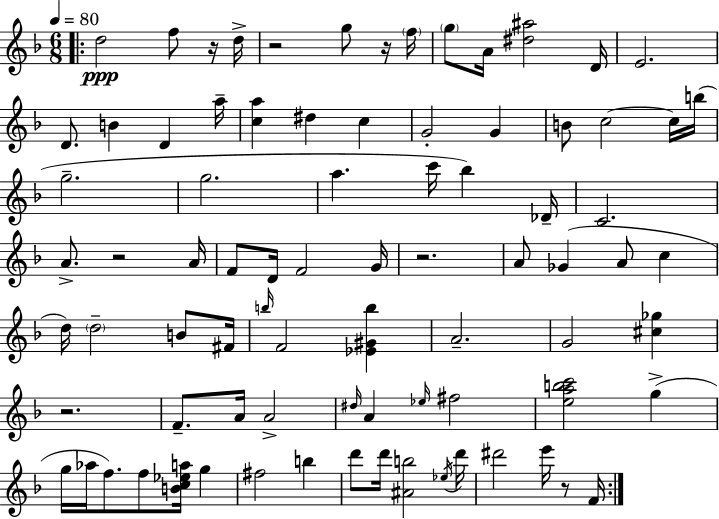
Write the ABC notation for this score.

X:1
T:
M:6/8
L:1/8
Q:1/4=80
K:Dm
|: !ppp!d4 f z/2 !accent!d/2 | z4 g z/2 f/2 | g A/2 [^d^a]4 =D/2 | E6 |
D3/2 =B2 D2 !tenuto!a/2 | [ca]2 ^d2 c2 | .G4 G2 | =B c4- c/2 (=b/2 |
!tenuto!g6 | g6 | a3 c'/2 b2) !tenuto!_D/2 | C6 |
!accent!A3/2 z4 A/2 | F D/2 F4 G/2 | z6 | A (_G2 A c2 |
d/2) !tenuto!d4 =B ^F/2 | {=b/2} F4 [_E^G=b]2 | !tenuto!A6 | G4 [^c_g]2 |
z6 | !tenuto!F3/2 A/2 !accent!A4 | {^d/2} A2 {_e/2} ^f4 | [ea=bc']4 (!accent!g2 |
g/2 _a/2 f3/2) f [=Bc_e=a]/2 g2 | ^f4 =b2 | d' d'/2 [^A=b]4 {/_e/2} d'/2 | ^d'4 e'/2 z F/2 :|